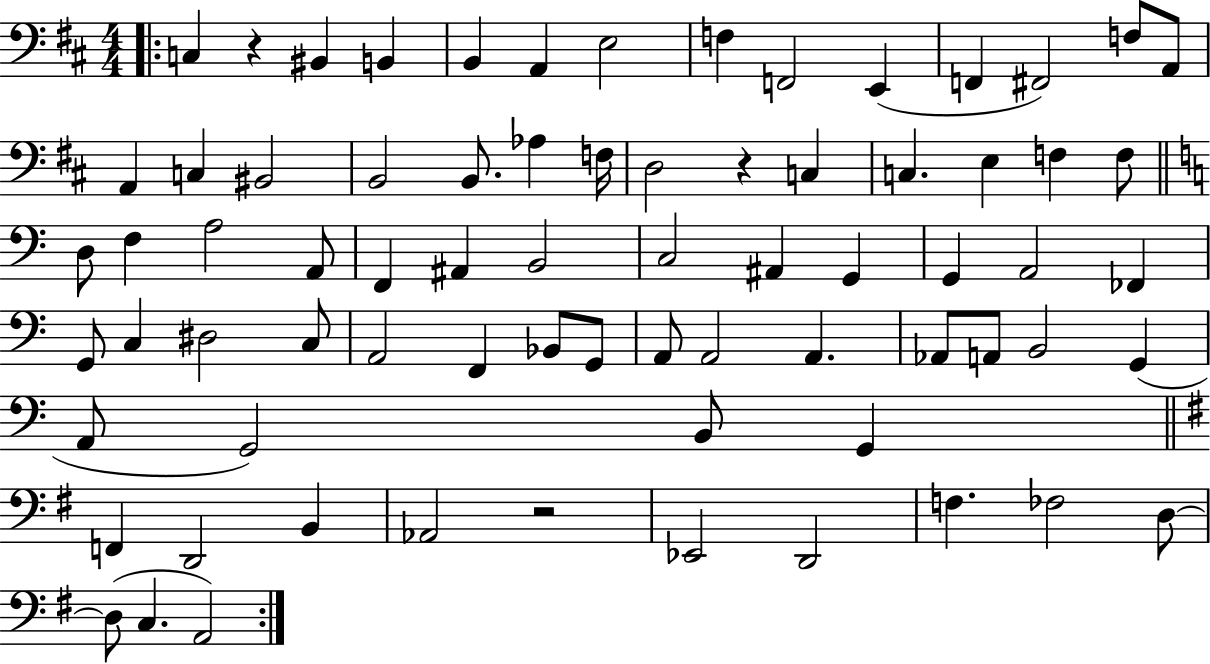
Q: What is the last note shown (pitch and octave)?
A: A2